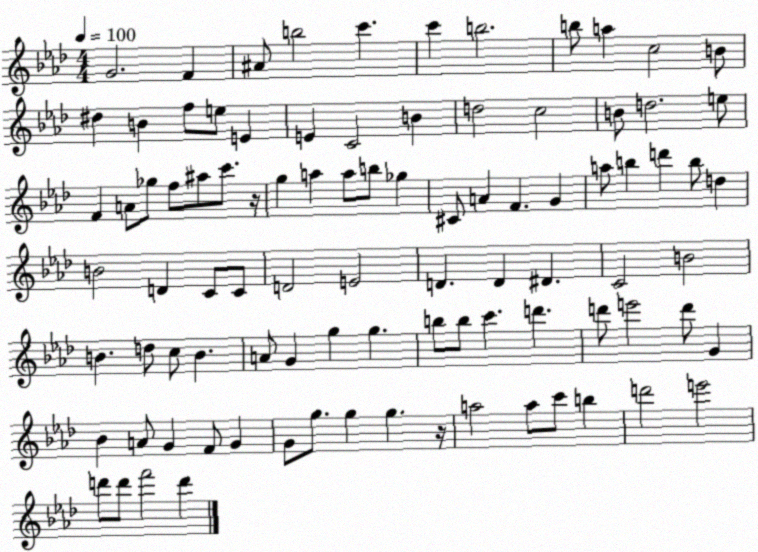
X:1
T:
M:4/4
L:1/8
Q:1/4=100
K:Ab
G6 F2 | ^A =b4 c'3 | c'2 =b6 | =b =a2 c4 =B |
^d2 =B2 f =e =E2 | =E2 C4 =B2 | =d4 c4 | =B =d6 =e |
F2 =A _g f ^a c'3/2 z/2 | g2 =a2 =a =b _g2 | ^C =A2 F3 G2 | =a =b2 =d'2 =b =d2 |
=B4 =D2 C C | =D4 =E4 | =D3 =D2 ^D3 | C4 =B4 |
=B3 =d c =B3 | =A G2 g2 g3 | =b =b c'3 =d'3 | =d' =e'4 =d' G2 |
B2 =A G2 F G2 | G g3/2 g2 g3 z/2 | =a4 =a c' =b2 | =d'4 =e'4 |
=d' =d' f'4 =d'2 |]